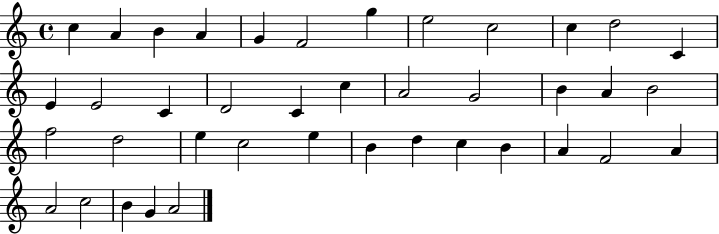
{
  \clef treble
  \time 4/4
  \defaultTimeSignature
  \key c \major
  c''4 a'4 b'4 a'4 | g'4 f'2 g''4 | e''2 c''2 | c''4 d''2 c'4 | \break e'4 e'2 c'4 | d'2 c'4 c''4 | a'2 g'2 | b'4 a'4 b'2 | \break f''2 d''2 | e''4 c''2 e''4 | b'4 d''4 c''4 b'4 | a'4 f'2 a'4 | \break a'2 c''2 | b'4 g'4 a'2 | \bar "|."
}